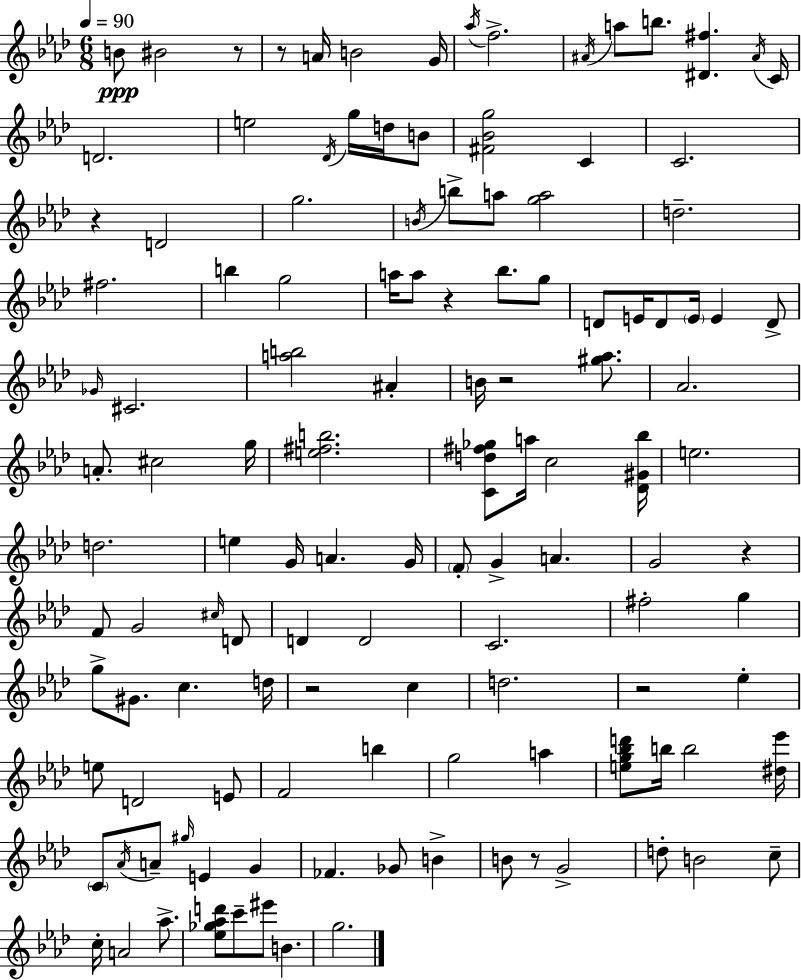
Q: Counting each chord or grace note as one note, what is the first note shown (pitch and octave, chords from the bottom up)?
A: B4